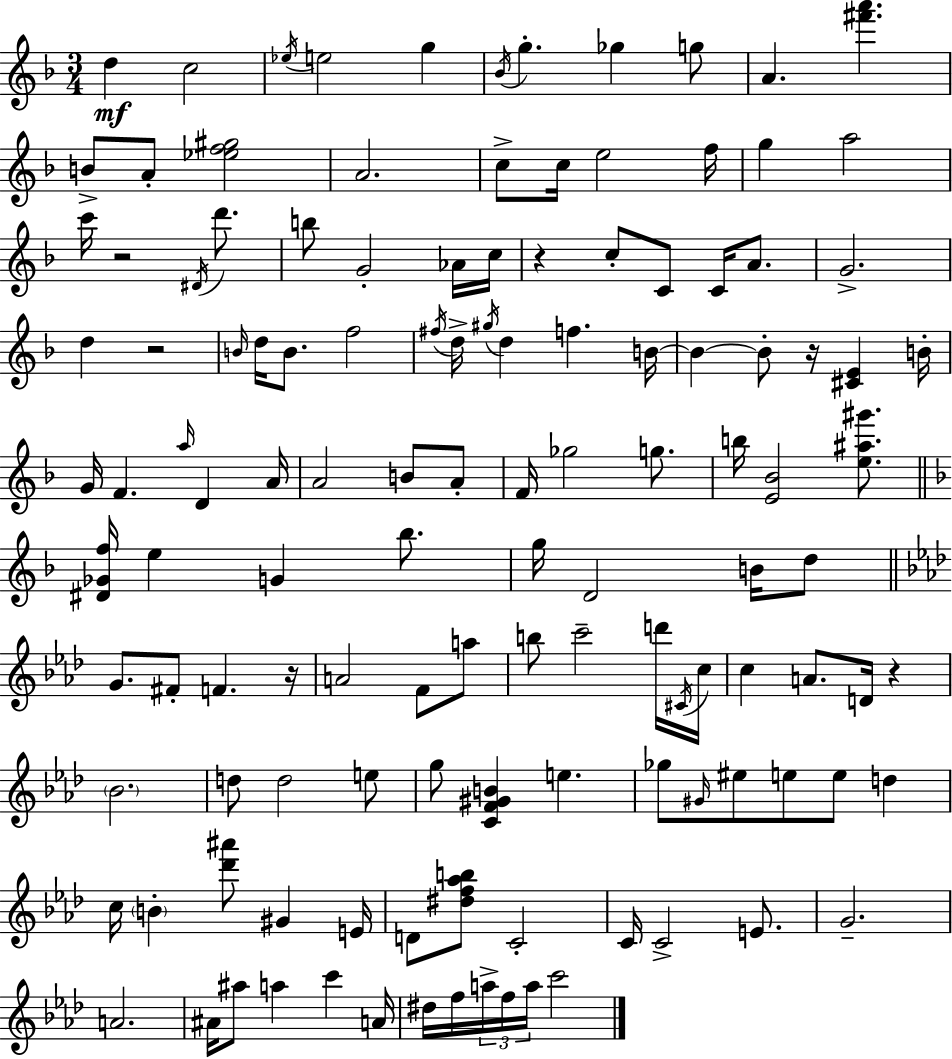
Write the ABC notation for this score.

X:1
T:
M:3/4
L:1/8
K:Dm
!mf!d2 c4 | {/_e/2} =e4 g2 | {/B/2} .g3 _g2 =g | A3 [^f'a']3 |
!accent!=B .A [_ef^g]4 | A6 | !accent!c c/2 e4 f/2 | g2 a4 |
c'/2 z4 {/^D/2} =d'3/2 | =b .G4 _A/2 c/2 | z2 .c C C/2 A3/2 | !accent!G6 |
d2 z4 | {=B/2} d/2 =B3/2 f4 | {/^f/2} !accent!d/2 {/^g/2} d2 =f3 =B/2- | =B2- .=B z/2 [^CE]2 .=B/2 |
G/2 F3 {a/2} D2 A/2 | A4 =B .A | F/2 _g4 =g3/2 | =b/2 [E_B]4 [e^a^g']3/2 ||
K:Dm
[^D_Gf]/2 e2 =G2 b3/2 | g/2 D4 =B/2 d ||
K:Ab
G3/2 .^F =F3 z/2 | =A4 F =a | =b !tenuto!c'4 =d'/2 {/^C/2} =c/2 | c2 =A3/2 =D/2 z2 |
B6 | =d =d4 =e | g [CF^G=B]2 =e3 | _g {^G/2} ^e =e =e =d2 |
c/2 .=B2 [d'^a'] ^G2 =E/2 | =D [^dfa=b] .C4 | C/2 !accent!C4 =E3/2 | !tenuto!G6 |
=A6 | ^A/2 ^a =a2 c'2 =A/2 | ^d/2 f/2 (3!accent!=a/2 f/2 =a/2 c'4 |]